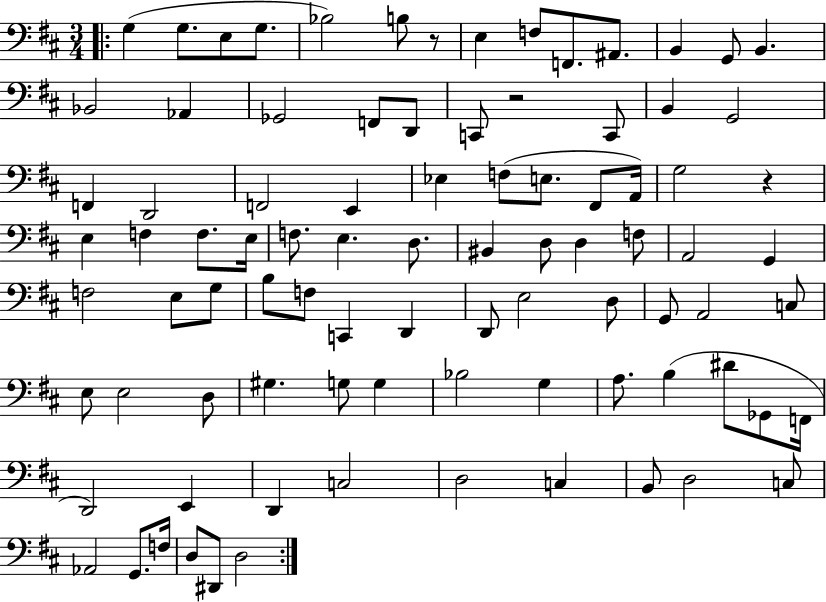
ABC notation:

X:1
T:
M:3/4
L:1/8
K:D clef=bass
|: (G,2 G,3/2 E, G,3/2 | _B,4) =B, z | E,2 =F, =F,,3/2 ^A,,3/2 | B,,2 G,, B,,3 |
_B,,4 _A,,2 | _G,,4 =F,, D,, | =C,, z4 =C,, | B,,2 G,,4 |
=F,,2 D,,4 | =F,,4 E,,2 | _E,2 (=F, =E,3/2 ^F,, A,,/2) | G,4 z2 |
E,2 =F,2 =F,3/2 E,/2 | =F,3/2 E,3 D,3/2 | ^B,,2 D, D,2 =F, | A,,4 G,,2 |
=F,4 E, G, | B, =F, =C,,2 D,,2 | D,, E,4 D, | G,, A,,4 =C, |
E, E,4 D, | ^G,3 =G, =G,2 | _B,4 G,2 | A,3/2 (B,2 ^D _G,, =F,,/2 |
D,,4) E,,2 | D,,2 =C,4 | D,4 =C,2 | B,, D,4 =C, |
_A,,4 G,,3/2 =F,/2 | D, ^D,, =D,4 :|